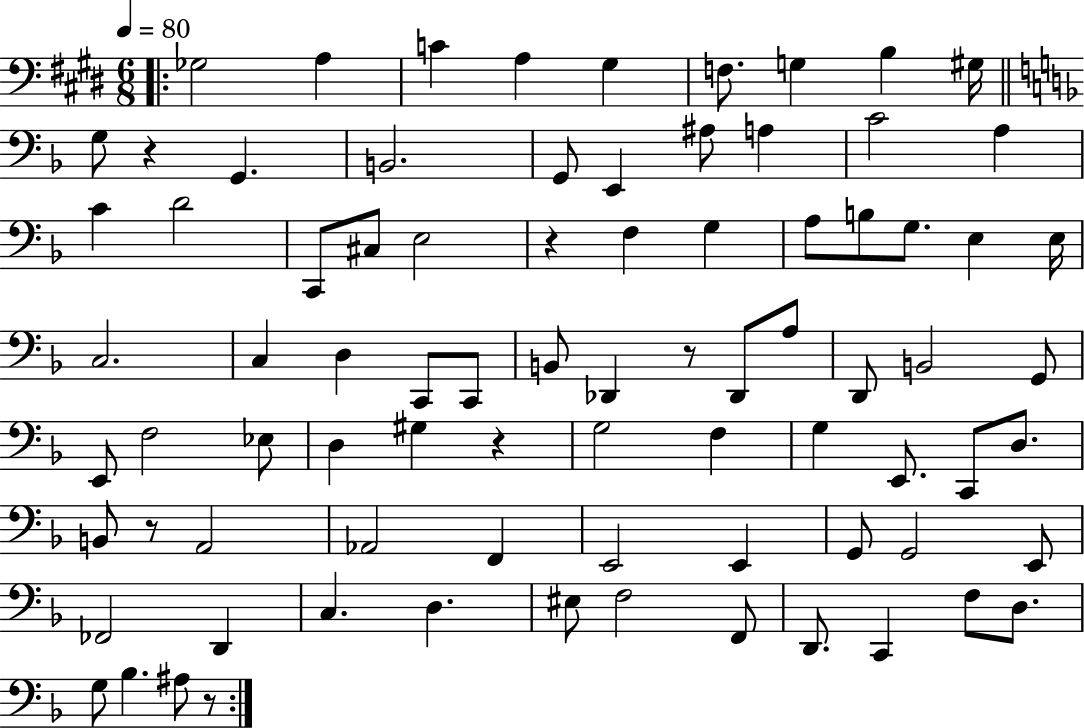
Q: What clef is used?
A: bass